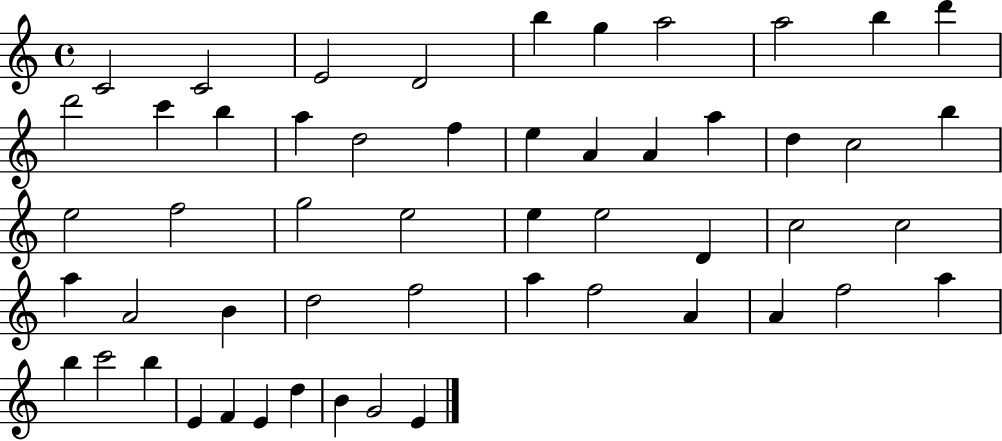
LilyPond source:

{
  \clef treble
  \time 4/4
  \defaultTimeSignature
  \key c \major
  c'2 c'2 | e'2 d'2 | b''4 g''4 a''2 | a''2 b''4 d'''4 | \break d'''2 c'''4 b''4 | a''4 d''2 f''4 | e''4 a'4 a'4 a''4 | d''4 c''2 b''4 | \break e''2 f''2 | g''2 e''2 | e''4 e''2 d'4 | c''2 c''2 | \break a''4 a'2 b'4 | d''2 f''2 | a''4 f''2 a'4 | a'4 f''2 a''4 | \break b''4 c'''2 b''4 | e'4 f'4 e'4 d''4 | b'4 g'2 e'4 | \bar "|."
}